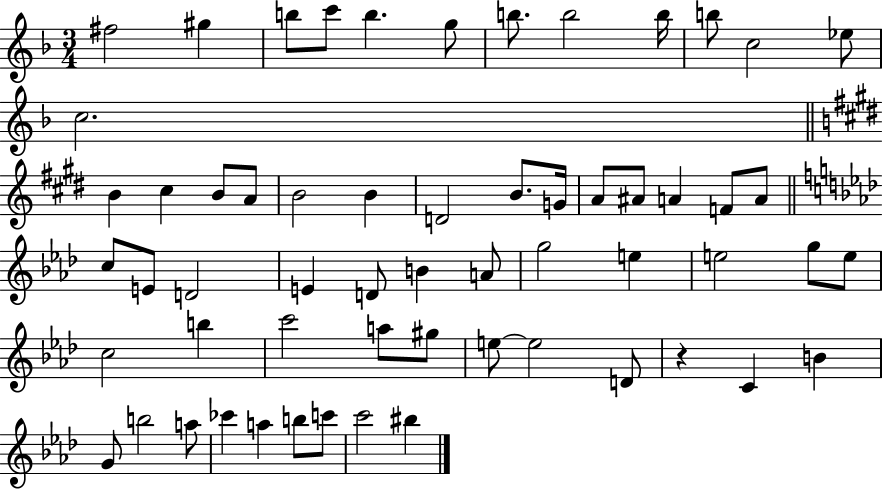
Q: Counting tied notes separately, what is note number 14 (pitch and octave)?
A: B4